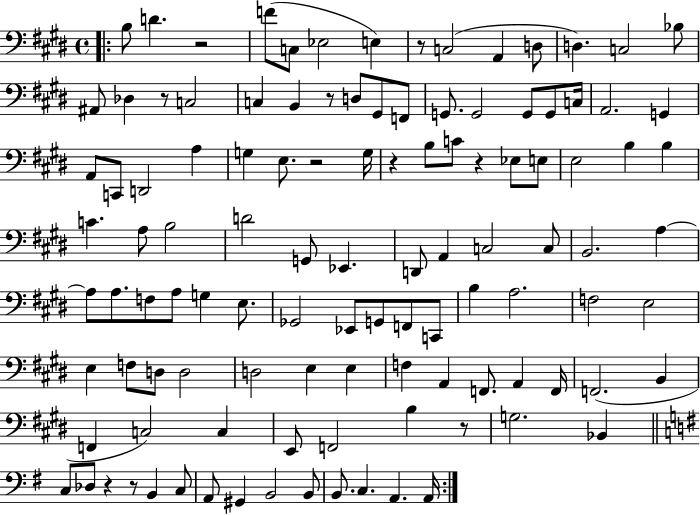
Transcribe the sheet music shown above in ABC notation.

X:1
T:
M:C
L:1/8
K:E clef=bass
|: B, =D3 z4 | (=F =C, _E,4 =E,2) | z (=C,4 A,,2 =D, | =D,3) =C,4 _B, |
^A,, _D,2 z =C,4 | =C,2 B,,2 z =D, G,, =F,, | =G,,3/2 =G,,4 =G,, =G,, =C,/2 | A,,6 =G,,2 |
A,, =C,, =D,,4 A,2 | =G,2 E,3/2 z4 =G,/2 | z2 B, =C z2 _E, =E, | E,4 B,2 B,2 |
=C3 A, B,4 | =D4 =G,, _E,,3 | =D,, A,,2 =C,4 =C, | B,,6 A,2- |
A, A,3/2 =F, A, =G,2 E,3/2 | _G,,4 _E,, =G,, =F,, =C,, | B,2 A,6 | =F,4 E,4 |
E,2 =F, =D, =D,4 | =D,4 E,2 E,2 | =F,2 A,,2 =F,,3/2 A,,2 =F,,/2 | (=F,,6 B,,2 |
=F,,2 =C,4) =C,2 | E,, =F,,4 B,2 z | =G,6 _B,,2 ||
K:Em clef=bass
C, _D, z2 z B,,2 C, | A,, ^G,,2 B,,4 B,, | B,,3/2 C,3 A,,3 A,,/2 :|